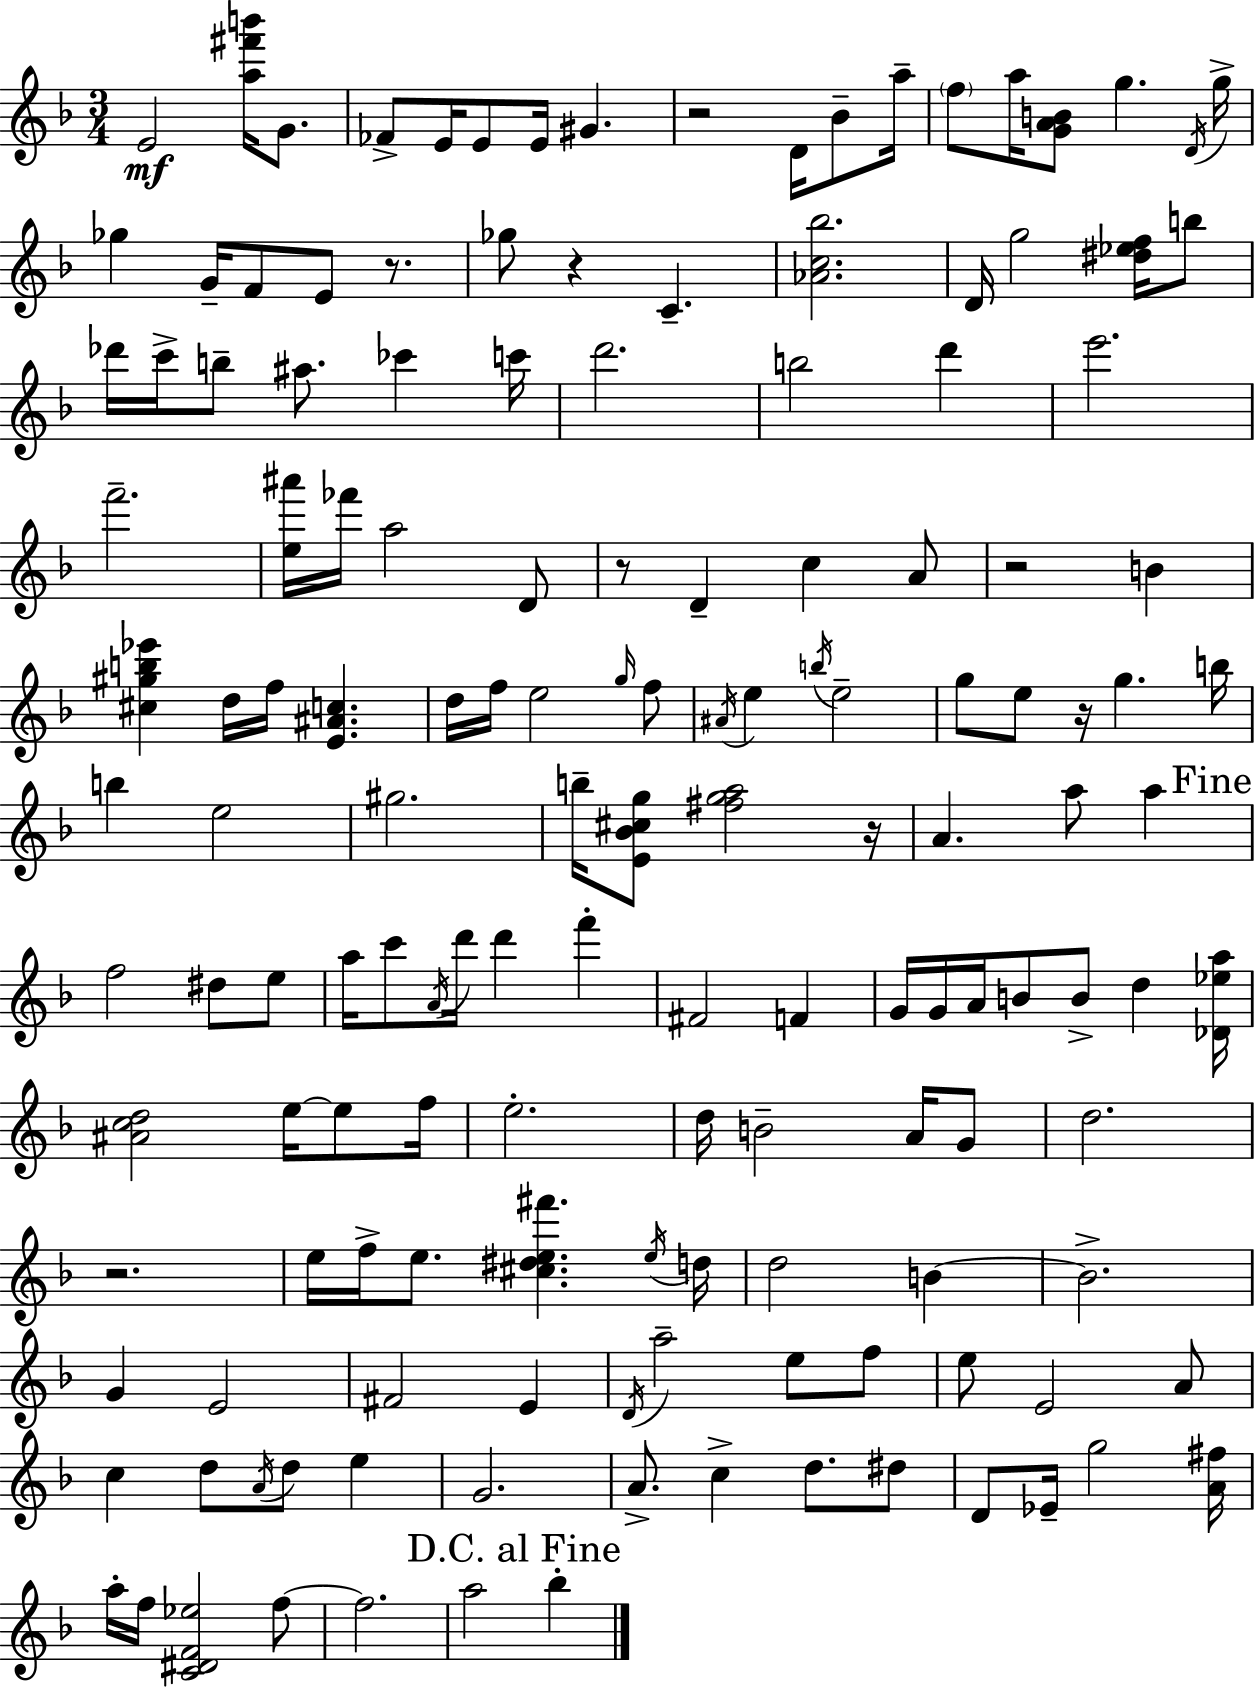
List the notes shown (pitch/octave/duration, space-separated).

E4/h [A5,F#6,B6]/s G4/e. Fb4/e E4/s E4/e E4/s G#4/q. R/h D4/s Bb4/e A5/s F5/e A5/s [G4,A4,B4]/e G5/q. {D4/s} G5/s Gb5/q G4/s F4/e E4/e R/e. Gb5/e R/q C4/q. [Ab4,C5,Bb5]/h. D4/s G5/h [D#5,Eb5,F5]/s B5/e Db6/s C6/s B5/e A#5/e. Cb6/q C6/s D6/h. B5/h D6/q E6/h. F6/h. [E5,A#6]/s Fb6/s A5/h D4/e R/e D4/q C5/q A4/e R/h B4/q [C#5,G#5,B5,Eb6]/q D5/s F5/s [E4,A#4,C5]/q. D5/s F5/s E5/h {G5/s} F5/e {A#4/s} E5/q {B5/s} E5/h G5/e E5/e R/s G5/q. B5/s B5/q E5/h G#5/h. B5/s [E4,Bb4,C#5,G5]/e [F#5,G5,A5]/h R/s A4/q. A5/e A5/q F5/h D#5/e E5/e A5/s C6/e {A4/s} D6/s D6/q F6/q F#4/h F4/q G4/s G4/s A4/s B4/e B4/e D5/q [Db4,Eb5,A5]/s [A#4,C5,D5]/h E5/s E5/e F5/s E5/h. D5/s B4/h A4/s G4/e D5/h. R/h. E5/s F5/s E5/e. [C#5,D#5,E5,F#6]/q. {E5/s} D5/s D5/h B4/q B4/h. G4/q E4/h F#4/h E4/q {D4/s} A5/h E5/e F5/e E5/e E4/h A4/e C5/q D5/e {A4/s} D5/e E5/q G4/h. A4/e. C5/q D5/e. D#5/e D4/e Eb4/s G5/h [A4,F#5]/s A5/s F5/s [C4,D#4,F4,Eb5]/h F5/e F5/h. A5/h Bb5/q